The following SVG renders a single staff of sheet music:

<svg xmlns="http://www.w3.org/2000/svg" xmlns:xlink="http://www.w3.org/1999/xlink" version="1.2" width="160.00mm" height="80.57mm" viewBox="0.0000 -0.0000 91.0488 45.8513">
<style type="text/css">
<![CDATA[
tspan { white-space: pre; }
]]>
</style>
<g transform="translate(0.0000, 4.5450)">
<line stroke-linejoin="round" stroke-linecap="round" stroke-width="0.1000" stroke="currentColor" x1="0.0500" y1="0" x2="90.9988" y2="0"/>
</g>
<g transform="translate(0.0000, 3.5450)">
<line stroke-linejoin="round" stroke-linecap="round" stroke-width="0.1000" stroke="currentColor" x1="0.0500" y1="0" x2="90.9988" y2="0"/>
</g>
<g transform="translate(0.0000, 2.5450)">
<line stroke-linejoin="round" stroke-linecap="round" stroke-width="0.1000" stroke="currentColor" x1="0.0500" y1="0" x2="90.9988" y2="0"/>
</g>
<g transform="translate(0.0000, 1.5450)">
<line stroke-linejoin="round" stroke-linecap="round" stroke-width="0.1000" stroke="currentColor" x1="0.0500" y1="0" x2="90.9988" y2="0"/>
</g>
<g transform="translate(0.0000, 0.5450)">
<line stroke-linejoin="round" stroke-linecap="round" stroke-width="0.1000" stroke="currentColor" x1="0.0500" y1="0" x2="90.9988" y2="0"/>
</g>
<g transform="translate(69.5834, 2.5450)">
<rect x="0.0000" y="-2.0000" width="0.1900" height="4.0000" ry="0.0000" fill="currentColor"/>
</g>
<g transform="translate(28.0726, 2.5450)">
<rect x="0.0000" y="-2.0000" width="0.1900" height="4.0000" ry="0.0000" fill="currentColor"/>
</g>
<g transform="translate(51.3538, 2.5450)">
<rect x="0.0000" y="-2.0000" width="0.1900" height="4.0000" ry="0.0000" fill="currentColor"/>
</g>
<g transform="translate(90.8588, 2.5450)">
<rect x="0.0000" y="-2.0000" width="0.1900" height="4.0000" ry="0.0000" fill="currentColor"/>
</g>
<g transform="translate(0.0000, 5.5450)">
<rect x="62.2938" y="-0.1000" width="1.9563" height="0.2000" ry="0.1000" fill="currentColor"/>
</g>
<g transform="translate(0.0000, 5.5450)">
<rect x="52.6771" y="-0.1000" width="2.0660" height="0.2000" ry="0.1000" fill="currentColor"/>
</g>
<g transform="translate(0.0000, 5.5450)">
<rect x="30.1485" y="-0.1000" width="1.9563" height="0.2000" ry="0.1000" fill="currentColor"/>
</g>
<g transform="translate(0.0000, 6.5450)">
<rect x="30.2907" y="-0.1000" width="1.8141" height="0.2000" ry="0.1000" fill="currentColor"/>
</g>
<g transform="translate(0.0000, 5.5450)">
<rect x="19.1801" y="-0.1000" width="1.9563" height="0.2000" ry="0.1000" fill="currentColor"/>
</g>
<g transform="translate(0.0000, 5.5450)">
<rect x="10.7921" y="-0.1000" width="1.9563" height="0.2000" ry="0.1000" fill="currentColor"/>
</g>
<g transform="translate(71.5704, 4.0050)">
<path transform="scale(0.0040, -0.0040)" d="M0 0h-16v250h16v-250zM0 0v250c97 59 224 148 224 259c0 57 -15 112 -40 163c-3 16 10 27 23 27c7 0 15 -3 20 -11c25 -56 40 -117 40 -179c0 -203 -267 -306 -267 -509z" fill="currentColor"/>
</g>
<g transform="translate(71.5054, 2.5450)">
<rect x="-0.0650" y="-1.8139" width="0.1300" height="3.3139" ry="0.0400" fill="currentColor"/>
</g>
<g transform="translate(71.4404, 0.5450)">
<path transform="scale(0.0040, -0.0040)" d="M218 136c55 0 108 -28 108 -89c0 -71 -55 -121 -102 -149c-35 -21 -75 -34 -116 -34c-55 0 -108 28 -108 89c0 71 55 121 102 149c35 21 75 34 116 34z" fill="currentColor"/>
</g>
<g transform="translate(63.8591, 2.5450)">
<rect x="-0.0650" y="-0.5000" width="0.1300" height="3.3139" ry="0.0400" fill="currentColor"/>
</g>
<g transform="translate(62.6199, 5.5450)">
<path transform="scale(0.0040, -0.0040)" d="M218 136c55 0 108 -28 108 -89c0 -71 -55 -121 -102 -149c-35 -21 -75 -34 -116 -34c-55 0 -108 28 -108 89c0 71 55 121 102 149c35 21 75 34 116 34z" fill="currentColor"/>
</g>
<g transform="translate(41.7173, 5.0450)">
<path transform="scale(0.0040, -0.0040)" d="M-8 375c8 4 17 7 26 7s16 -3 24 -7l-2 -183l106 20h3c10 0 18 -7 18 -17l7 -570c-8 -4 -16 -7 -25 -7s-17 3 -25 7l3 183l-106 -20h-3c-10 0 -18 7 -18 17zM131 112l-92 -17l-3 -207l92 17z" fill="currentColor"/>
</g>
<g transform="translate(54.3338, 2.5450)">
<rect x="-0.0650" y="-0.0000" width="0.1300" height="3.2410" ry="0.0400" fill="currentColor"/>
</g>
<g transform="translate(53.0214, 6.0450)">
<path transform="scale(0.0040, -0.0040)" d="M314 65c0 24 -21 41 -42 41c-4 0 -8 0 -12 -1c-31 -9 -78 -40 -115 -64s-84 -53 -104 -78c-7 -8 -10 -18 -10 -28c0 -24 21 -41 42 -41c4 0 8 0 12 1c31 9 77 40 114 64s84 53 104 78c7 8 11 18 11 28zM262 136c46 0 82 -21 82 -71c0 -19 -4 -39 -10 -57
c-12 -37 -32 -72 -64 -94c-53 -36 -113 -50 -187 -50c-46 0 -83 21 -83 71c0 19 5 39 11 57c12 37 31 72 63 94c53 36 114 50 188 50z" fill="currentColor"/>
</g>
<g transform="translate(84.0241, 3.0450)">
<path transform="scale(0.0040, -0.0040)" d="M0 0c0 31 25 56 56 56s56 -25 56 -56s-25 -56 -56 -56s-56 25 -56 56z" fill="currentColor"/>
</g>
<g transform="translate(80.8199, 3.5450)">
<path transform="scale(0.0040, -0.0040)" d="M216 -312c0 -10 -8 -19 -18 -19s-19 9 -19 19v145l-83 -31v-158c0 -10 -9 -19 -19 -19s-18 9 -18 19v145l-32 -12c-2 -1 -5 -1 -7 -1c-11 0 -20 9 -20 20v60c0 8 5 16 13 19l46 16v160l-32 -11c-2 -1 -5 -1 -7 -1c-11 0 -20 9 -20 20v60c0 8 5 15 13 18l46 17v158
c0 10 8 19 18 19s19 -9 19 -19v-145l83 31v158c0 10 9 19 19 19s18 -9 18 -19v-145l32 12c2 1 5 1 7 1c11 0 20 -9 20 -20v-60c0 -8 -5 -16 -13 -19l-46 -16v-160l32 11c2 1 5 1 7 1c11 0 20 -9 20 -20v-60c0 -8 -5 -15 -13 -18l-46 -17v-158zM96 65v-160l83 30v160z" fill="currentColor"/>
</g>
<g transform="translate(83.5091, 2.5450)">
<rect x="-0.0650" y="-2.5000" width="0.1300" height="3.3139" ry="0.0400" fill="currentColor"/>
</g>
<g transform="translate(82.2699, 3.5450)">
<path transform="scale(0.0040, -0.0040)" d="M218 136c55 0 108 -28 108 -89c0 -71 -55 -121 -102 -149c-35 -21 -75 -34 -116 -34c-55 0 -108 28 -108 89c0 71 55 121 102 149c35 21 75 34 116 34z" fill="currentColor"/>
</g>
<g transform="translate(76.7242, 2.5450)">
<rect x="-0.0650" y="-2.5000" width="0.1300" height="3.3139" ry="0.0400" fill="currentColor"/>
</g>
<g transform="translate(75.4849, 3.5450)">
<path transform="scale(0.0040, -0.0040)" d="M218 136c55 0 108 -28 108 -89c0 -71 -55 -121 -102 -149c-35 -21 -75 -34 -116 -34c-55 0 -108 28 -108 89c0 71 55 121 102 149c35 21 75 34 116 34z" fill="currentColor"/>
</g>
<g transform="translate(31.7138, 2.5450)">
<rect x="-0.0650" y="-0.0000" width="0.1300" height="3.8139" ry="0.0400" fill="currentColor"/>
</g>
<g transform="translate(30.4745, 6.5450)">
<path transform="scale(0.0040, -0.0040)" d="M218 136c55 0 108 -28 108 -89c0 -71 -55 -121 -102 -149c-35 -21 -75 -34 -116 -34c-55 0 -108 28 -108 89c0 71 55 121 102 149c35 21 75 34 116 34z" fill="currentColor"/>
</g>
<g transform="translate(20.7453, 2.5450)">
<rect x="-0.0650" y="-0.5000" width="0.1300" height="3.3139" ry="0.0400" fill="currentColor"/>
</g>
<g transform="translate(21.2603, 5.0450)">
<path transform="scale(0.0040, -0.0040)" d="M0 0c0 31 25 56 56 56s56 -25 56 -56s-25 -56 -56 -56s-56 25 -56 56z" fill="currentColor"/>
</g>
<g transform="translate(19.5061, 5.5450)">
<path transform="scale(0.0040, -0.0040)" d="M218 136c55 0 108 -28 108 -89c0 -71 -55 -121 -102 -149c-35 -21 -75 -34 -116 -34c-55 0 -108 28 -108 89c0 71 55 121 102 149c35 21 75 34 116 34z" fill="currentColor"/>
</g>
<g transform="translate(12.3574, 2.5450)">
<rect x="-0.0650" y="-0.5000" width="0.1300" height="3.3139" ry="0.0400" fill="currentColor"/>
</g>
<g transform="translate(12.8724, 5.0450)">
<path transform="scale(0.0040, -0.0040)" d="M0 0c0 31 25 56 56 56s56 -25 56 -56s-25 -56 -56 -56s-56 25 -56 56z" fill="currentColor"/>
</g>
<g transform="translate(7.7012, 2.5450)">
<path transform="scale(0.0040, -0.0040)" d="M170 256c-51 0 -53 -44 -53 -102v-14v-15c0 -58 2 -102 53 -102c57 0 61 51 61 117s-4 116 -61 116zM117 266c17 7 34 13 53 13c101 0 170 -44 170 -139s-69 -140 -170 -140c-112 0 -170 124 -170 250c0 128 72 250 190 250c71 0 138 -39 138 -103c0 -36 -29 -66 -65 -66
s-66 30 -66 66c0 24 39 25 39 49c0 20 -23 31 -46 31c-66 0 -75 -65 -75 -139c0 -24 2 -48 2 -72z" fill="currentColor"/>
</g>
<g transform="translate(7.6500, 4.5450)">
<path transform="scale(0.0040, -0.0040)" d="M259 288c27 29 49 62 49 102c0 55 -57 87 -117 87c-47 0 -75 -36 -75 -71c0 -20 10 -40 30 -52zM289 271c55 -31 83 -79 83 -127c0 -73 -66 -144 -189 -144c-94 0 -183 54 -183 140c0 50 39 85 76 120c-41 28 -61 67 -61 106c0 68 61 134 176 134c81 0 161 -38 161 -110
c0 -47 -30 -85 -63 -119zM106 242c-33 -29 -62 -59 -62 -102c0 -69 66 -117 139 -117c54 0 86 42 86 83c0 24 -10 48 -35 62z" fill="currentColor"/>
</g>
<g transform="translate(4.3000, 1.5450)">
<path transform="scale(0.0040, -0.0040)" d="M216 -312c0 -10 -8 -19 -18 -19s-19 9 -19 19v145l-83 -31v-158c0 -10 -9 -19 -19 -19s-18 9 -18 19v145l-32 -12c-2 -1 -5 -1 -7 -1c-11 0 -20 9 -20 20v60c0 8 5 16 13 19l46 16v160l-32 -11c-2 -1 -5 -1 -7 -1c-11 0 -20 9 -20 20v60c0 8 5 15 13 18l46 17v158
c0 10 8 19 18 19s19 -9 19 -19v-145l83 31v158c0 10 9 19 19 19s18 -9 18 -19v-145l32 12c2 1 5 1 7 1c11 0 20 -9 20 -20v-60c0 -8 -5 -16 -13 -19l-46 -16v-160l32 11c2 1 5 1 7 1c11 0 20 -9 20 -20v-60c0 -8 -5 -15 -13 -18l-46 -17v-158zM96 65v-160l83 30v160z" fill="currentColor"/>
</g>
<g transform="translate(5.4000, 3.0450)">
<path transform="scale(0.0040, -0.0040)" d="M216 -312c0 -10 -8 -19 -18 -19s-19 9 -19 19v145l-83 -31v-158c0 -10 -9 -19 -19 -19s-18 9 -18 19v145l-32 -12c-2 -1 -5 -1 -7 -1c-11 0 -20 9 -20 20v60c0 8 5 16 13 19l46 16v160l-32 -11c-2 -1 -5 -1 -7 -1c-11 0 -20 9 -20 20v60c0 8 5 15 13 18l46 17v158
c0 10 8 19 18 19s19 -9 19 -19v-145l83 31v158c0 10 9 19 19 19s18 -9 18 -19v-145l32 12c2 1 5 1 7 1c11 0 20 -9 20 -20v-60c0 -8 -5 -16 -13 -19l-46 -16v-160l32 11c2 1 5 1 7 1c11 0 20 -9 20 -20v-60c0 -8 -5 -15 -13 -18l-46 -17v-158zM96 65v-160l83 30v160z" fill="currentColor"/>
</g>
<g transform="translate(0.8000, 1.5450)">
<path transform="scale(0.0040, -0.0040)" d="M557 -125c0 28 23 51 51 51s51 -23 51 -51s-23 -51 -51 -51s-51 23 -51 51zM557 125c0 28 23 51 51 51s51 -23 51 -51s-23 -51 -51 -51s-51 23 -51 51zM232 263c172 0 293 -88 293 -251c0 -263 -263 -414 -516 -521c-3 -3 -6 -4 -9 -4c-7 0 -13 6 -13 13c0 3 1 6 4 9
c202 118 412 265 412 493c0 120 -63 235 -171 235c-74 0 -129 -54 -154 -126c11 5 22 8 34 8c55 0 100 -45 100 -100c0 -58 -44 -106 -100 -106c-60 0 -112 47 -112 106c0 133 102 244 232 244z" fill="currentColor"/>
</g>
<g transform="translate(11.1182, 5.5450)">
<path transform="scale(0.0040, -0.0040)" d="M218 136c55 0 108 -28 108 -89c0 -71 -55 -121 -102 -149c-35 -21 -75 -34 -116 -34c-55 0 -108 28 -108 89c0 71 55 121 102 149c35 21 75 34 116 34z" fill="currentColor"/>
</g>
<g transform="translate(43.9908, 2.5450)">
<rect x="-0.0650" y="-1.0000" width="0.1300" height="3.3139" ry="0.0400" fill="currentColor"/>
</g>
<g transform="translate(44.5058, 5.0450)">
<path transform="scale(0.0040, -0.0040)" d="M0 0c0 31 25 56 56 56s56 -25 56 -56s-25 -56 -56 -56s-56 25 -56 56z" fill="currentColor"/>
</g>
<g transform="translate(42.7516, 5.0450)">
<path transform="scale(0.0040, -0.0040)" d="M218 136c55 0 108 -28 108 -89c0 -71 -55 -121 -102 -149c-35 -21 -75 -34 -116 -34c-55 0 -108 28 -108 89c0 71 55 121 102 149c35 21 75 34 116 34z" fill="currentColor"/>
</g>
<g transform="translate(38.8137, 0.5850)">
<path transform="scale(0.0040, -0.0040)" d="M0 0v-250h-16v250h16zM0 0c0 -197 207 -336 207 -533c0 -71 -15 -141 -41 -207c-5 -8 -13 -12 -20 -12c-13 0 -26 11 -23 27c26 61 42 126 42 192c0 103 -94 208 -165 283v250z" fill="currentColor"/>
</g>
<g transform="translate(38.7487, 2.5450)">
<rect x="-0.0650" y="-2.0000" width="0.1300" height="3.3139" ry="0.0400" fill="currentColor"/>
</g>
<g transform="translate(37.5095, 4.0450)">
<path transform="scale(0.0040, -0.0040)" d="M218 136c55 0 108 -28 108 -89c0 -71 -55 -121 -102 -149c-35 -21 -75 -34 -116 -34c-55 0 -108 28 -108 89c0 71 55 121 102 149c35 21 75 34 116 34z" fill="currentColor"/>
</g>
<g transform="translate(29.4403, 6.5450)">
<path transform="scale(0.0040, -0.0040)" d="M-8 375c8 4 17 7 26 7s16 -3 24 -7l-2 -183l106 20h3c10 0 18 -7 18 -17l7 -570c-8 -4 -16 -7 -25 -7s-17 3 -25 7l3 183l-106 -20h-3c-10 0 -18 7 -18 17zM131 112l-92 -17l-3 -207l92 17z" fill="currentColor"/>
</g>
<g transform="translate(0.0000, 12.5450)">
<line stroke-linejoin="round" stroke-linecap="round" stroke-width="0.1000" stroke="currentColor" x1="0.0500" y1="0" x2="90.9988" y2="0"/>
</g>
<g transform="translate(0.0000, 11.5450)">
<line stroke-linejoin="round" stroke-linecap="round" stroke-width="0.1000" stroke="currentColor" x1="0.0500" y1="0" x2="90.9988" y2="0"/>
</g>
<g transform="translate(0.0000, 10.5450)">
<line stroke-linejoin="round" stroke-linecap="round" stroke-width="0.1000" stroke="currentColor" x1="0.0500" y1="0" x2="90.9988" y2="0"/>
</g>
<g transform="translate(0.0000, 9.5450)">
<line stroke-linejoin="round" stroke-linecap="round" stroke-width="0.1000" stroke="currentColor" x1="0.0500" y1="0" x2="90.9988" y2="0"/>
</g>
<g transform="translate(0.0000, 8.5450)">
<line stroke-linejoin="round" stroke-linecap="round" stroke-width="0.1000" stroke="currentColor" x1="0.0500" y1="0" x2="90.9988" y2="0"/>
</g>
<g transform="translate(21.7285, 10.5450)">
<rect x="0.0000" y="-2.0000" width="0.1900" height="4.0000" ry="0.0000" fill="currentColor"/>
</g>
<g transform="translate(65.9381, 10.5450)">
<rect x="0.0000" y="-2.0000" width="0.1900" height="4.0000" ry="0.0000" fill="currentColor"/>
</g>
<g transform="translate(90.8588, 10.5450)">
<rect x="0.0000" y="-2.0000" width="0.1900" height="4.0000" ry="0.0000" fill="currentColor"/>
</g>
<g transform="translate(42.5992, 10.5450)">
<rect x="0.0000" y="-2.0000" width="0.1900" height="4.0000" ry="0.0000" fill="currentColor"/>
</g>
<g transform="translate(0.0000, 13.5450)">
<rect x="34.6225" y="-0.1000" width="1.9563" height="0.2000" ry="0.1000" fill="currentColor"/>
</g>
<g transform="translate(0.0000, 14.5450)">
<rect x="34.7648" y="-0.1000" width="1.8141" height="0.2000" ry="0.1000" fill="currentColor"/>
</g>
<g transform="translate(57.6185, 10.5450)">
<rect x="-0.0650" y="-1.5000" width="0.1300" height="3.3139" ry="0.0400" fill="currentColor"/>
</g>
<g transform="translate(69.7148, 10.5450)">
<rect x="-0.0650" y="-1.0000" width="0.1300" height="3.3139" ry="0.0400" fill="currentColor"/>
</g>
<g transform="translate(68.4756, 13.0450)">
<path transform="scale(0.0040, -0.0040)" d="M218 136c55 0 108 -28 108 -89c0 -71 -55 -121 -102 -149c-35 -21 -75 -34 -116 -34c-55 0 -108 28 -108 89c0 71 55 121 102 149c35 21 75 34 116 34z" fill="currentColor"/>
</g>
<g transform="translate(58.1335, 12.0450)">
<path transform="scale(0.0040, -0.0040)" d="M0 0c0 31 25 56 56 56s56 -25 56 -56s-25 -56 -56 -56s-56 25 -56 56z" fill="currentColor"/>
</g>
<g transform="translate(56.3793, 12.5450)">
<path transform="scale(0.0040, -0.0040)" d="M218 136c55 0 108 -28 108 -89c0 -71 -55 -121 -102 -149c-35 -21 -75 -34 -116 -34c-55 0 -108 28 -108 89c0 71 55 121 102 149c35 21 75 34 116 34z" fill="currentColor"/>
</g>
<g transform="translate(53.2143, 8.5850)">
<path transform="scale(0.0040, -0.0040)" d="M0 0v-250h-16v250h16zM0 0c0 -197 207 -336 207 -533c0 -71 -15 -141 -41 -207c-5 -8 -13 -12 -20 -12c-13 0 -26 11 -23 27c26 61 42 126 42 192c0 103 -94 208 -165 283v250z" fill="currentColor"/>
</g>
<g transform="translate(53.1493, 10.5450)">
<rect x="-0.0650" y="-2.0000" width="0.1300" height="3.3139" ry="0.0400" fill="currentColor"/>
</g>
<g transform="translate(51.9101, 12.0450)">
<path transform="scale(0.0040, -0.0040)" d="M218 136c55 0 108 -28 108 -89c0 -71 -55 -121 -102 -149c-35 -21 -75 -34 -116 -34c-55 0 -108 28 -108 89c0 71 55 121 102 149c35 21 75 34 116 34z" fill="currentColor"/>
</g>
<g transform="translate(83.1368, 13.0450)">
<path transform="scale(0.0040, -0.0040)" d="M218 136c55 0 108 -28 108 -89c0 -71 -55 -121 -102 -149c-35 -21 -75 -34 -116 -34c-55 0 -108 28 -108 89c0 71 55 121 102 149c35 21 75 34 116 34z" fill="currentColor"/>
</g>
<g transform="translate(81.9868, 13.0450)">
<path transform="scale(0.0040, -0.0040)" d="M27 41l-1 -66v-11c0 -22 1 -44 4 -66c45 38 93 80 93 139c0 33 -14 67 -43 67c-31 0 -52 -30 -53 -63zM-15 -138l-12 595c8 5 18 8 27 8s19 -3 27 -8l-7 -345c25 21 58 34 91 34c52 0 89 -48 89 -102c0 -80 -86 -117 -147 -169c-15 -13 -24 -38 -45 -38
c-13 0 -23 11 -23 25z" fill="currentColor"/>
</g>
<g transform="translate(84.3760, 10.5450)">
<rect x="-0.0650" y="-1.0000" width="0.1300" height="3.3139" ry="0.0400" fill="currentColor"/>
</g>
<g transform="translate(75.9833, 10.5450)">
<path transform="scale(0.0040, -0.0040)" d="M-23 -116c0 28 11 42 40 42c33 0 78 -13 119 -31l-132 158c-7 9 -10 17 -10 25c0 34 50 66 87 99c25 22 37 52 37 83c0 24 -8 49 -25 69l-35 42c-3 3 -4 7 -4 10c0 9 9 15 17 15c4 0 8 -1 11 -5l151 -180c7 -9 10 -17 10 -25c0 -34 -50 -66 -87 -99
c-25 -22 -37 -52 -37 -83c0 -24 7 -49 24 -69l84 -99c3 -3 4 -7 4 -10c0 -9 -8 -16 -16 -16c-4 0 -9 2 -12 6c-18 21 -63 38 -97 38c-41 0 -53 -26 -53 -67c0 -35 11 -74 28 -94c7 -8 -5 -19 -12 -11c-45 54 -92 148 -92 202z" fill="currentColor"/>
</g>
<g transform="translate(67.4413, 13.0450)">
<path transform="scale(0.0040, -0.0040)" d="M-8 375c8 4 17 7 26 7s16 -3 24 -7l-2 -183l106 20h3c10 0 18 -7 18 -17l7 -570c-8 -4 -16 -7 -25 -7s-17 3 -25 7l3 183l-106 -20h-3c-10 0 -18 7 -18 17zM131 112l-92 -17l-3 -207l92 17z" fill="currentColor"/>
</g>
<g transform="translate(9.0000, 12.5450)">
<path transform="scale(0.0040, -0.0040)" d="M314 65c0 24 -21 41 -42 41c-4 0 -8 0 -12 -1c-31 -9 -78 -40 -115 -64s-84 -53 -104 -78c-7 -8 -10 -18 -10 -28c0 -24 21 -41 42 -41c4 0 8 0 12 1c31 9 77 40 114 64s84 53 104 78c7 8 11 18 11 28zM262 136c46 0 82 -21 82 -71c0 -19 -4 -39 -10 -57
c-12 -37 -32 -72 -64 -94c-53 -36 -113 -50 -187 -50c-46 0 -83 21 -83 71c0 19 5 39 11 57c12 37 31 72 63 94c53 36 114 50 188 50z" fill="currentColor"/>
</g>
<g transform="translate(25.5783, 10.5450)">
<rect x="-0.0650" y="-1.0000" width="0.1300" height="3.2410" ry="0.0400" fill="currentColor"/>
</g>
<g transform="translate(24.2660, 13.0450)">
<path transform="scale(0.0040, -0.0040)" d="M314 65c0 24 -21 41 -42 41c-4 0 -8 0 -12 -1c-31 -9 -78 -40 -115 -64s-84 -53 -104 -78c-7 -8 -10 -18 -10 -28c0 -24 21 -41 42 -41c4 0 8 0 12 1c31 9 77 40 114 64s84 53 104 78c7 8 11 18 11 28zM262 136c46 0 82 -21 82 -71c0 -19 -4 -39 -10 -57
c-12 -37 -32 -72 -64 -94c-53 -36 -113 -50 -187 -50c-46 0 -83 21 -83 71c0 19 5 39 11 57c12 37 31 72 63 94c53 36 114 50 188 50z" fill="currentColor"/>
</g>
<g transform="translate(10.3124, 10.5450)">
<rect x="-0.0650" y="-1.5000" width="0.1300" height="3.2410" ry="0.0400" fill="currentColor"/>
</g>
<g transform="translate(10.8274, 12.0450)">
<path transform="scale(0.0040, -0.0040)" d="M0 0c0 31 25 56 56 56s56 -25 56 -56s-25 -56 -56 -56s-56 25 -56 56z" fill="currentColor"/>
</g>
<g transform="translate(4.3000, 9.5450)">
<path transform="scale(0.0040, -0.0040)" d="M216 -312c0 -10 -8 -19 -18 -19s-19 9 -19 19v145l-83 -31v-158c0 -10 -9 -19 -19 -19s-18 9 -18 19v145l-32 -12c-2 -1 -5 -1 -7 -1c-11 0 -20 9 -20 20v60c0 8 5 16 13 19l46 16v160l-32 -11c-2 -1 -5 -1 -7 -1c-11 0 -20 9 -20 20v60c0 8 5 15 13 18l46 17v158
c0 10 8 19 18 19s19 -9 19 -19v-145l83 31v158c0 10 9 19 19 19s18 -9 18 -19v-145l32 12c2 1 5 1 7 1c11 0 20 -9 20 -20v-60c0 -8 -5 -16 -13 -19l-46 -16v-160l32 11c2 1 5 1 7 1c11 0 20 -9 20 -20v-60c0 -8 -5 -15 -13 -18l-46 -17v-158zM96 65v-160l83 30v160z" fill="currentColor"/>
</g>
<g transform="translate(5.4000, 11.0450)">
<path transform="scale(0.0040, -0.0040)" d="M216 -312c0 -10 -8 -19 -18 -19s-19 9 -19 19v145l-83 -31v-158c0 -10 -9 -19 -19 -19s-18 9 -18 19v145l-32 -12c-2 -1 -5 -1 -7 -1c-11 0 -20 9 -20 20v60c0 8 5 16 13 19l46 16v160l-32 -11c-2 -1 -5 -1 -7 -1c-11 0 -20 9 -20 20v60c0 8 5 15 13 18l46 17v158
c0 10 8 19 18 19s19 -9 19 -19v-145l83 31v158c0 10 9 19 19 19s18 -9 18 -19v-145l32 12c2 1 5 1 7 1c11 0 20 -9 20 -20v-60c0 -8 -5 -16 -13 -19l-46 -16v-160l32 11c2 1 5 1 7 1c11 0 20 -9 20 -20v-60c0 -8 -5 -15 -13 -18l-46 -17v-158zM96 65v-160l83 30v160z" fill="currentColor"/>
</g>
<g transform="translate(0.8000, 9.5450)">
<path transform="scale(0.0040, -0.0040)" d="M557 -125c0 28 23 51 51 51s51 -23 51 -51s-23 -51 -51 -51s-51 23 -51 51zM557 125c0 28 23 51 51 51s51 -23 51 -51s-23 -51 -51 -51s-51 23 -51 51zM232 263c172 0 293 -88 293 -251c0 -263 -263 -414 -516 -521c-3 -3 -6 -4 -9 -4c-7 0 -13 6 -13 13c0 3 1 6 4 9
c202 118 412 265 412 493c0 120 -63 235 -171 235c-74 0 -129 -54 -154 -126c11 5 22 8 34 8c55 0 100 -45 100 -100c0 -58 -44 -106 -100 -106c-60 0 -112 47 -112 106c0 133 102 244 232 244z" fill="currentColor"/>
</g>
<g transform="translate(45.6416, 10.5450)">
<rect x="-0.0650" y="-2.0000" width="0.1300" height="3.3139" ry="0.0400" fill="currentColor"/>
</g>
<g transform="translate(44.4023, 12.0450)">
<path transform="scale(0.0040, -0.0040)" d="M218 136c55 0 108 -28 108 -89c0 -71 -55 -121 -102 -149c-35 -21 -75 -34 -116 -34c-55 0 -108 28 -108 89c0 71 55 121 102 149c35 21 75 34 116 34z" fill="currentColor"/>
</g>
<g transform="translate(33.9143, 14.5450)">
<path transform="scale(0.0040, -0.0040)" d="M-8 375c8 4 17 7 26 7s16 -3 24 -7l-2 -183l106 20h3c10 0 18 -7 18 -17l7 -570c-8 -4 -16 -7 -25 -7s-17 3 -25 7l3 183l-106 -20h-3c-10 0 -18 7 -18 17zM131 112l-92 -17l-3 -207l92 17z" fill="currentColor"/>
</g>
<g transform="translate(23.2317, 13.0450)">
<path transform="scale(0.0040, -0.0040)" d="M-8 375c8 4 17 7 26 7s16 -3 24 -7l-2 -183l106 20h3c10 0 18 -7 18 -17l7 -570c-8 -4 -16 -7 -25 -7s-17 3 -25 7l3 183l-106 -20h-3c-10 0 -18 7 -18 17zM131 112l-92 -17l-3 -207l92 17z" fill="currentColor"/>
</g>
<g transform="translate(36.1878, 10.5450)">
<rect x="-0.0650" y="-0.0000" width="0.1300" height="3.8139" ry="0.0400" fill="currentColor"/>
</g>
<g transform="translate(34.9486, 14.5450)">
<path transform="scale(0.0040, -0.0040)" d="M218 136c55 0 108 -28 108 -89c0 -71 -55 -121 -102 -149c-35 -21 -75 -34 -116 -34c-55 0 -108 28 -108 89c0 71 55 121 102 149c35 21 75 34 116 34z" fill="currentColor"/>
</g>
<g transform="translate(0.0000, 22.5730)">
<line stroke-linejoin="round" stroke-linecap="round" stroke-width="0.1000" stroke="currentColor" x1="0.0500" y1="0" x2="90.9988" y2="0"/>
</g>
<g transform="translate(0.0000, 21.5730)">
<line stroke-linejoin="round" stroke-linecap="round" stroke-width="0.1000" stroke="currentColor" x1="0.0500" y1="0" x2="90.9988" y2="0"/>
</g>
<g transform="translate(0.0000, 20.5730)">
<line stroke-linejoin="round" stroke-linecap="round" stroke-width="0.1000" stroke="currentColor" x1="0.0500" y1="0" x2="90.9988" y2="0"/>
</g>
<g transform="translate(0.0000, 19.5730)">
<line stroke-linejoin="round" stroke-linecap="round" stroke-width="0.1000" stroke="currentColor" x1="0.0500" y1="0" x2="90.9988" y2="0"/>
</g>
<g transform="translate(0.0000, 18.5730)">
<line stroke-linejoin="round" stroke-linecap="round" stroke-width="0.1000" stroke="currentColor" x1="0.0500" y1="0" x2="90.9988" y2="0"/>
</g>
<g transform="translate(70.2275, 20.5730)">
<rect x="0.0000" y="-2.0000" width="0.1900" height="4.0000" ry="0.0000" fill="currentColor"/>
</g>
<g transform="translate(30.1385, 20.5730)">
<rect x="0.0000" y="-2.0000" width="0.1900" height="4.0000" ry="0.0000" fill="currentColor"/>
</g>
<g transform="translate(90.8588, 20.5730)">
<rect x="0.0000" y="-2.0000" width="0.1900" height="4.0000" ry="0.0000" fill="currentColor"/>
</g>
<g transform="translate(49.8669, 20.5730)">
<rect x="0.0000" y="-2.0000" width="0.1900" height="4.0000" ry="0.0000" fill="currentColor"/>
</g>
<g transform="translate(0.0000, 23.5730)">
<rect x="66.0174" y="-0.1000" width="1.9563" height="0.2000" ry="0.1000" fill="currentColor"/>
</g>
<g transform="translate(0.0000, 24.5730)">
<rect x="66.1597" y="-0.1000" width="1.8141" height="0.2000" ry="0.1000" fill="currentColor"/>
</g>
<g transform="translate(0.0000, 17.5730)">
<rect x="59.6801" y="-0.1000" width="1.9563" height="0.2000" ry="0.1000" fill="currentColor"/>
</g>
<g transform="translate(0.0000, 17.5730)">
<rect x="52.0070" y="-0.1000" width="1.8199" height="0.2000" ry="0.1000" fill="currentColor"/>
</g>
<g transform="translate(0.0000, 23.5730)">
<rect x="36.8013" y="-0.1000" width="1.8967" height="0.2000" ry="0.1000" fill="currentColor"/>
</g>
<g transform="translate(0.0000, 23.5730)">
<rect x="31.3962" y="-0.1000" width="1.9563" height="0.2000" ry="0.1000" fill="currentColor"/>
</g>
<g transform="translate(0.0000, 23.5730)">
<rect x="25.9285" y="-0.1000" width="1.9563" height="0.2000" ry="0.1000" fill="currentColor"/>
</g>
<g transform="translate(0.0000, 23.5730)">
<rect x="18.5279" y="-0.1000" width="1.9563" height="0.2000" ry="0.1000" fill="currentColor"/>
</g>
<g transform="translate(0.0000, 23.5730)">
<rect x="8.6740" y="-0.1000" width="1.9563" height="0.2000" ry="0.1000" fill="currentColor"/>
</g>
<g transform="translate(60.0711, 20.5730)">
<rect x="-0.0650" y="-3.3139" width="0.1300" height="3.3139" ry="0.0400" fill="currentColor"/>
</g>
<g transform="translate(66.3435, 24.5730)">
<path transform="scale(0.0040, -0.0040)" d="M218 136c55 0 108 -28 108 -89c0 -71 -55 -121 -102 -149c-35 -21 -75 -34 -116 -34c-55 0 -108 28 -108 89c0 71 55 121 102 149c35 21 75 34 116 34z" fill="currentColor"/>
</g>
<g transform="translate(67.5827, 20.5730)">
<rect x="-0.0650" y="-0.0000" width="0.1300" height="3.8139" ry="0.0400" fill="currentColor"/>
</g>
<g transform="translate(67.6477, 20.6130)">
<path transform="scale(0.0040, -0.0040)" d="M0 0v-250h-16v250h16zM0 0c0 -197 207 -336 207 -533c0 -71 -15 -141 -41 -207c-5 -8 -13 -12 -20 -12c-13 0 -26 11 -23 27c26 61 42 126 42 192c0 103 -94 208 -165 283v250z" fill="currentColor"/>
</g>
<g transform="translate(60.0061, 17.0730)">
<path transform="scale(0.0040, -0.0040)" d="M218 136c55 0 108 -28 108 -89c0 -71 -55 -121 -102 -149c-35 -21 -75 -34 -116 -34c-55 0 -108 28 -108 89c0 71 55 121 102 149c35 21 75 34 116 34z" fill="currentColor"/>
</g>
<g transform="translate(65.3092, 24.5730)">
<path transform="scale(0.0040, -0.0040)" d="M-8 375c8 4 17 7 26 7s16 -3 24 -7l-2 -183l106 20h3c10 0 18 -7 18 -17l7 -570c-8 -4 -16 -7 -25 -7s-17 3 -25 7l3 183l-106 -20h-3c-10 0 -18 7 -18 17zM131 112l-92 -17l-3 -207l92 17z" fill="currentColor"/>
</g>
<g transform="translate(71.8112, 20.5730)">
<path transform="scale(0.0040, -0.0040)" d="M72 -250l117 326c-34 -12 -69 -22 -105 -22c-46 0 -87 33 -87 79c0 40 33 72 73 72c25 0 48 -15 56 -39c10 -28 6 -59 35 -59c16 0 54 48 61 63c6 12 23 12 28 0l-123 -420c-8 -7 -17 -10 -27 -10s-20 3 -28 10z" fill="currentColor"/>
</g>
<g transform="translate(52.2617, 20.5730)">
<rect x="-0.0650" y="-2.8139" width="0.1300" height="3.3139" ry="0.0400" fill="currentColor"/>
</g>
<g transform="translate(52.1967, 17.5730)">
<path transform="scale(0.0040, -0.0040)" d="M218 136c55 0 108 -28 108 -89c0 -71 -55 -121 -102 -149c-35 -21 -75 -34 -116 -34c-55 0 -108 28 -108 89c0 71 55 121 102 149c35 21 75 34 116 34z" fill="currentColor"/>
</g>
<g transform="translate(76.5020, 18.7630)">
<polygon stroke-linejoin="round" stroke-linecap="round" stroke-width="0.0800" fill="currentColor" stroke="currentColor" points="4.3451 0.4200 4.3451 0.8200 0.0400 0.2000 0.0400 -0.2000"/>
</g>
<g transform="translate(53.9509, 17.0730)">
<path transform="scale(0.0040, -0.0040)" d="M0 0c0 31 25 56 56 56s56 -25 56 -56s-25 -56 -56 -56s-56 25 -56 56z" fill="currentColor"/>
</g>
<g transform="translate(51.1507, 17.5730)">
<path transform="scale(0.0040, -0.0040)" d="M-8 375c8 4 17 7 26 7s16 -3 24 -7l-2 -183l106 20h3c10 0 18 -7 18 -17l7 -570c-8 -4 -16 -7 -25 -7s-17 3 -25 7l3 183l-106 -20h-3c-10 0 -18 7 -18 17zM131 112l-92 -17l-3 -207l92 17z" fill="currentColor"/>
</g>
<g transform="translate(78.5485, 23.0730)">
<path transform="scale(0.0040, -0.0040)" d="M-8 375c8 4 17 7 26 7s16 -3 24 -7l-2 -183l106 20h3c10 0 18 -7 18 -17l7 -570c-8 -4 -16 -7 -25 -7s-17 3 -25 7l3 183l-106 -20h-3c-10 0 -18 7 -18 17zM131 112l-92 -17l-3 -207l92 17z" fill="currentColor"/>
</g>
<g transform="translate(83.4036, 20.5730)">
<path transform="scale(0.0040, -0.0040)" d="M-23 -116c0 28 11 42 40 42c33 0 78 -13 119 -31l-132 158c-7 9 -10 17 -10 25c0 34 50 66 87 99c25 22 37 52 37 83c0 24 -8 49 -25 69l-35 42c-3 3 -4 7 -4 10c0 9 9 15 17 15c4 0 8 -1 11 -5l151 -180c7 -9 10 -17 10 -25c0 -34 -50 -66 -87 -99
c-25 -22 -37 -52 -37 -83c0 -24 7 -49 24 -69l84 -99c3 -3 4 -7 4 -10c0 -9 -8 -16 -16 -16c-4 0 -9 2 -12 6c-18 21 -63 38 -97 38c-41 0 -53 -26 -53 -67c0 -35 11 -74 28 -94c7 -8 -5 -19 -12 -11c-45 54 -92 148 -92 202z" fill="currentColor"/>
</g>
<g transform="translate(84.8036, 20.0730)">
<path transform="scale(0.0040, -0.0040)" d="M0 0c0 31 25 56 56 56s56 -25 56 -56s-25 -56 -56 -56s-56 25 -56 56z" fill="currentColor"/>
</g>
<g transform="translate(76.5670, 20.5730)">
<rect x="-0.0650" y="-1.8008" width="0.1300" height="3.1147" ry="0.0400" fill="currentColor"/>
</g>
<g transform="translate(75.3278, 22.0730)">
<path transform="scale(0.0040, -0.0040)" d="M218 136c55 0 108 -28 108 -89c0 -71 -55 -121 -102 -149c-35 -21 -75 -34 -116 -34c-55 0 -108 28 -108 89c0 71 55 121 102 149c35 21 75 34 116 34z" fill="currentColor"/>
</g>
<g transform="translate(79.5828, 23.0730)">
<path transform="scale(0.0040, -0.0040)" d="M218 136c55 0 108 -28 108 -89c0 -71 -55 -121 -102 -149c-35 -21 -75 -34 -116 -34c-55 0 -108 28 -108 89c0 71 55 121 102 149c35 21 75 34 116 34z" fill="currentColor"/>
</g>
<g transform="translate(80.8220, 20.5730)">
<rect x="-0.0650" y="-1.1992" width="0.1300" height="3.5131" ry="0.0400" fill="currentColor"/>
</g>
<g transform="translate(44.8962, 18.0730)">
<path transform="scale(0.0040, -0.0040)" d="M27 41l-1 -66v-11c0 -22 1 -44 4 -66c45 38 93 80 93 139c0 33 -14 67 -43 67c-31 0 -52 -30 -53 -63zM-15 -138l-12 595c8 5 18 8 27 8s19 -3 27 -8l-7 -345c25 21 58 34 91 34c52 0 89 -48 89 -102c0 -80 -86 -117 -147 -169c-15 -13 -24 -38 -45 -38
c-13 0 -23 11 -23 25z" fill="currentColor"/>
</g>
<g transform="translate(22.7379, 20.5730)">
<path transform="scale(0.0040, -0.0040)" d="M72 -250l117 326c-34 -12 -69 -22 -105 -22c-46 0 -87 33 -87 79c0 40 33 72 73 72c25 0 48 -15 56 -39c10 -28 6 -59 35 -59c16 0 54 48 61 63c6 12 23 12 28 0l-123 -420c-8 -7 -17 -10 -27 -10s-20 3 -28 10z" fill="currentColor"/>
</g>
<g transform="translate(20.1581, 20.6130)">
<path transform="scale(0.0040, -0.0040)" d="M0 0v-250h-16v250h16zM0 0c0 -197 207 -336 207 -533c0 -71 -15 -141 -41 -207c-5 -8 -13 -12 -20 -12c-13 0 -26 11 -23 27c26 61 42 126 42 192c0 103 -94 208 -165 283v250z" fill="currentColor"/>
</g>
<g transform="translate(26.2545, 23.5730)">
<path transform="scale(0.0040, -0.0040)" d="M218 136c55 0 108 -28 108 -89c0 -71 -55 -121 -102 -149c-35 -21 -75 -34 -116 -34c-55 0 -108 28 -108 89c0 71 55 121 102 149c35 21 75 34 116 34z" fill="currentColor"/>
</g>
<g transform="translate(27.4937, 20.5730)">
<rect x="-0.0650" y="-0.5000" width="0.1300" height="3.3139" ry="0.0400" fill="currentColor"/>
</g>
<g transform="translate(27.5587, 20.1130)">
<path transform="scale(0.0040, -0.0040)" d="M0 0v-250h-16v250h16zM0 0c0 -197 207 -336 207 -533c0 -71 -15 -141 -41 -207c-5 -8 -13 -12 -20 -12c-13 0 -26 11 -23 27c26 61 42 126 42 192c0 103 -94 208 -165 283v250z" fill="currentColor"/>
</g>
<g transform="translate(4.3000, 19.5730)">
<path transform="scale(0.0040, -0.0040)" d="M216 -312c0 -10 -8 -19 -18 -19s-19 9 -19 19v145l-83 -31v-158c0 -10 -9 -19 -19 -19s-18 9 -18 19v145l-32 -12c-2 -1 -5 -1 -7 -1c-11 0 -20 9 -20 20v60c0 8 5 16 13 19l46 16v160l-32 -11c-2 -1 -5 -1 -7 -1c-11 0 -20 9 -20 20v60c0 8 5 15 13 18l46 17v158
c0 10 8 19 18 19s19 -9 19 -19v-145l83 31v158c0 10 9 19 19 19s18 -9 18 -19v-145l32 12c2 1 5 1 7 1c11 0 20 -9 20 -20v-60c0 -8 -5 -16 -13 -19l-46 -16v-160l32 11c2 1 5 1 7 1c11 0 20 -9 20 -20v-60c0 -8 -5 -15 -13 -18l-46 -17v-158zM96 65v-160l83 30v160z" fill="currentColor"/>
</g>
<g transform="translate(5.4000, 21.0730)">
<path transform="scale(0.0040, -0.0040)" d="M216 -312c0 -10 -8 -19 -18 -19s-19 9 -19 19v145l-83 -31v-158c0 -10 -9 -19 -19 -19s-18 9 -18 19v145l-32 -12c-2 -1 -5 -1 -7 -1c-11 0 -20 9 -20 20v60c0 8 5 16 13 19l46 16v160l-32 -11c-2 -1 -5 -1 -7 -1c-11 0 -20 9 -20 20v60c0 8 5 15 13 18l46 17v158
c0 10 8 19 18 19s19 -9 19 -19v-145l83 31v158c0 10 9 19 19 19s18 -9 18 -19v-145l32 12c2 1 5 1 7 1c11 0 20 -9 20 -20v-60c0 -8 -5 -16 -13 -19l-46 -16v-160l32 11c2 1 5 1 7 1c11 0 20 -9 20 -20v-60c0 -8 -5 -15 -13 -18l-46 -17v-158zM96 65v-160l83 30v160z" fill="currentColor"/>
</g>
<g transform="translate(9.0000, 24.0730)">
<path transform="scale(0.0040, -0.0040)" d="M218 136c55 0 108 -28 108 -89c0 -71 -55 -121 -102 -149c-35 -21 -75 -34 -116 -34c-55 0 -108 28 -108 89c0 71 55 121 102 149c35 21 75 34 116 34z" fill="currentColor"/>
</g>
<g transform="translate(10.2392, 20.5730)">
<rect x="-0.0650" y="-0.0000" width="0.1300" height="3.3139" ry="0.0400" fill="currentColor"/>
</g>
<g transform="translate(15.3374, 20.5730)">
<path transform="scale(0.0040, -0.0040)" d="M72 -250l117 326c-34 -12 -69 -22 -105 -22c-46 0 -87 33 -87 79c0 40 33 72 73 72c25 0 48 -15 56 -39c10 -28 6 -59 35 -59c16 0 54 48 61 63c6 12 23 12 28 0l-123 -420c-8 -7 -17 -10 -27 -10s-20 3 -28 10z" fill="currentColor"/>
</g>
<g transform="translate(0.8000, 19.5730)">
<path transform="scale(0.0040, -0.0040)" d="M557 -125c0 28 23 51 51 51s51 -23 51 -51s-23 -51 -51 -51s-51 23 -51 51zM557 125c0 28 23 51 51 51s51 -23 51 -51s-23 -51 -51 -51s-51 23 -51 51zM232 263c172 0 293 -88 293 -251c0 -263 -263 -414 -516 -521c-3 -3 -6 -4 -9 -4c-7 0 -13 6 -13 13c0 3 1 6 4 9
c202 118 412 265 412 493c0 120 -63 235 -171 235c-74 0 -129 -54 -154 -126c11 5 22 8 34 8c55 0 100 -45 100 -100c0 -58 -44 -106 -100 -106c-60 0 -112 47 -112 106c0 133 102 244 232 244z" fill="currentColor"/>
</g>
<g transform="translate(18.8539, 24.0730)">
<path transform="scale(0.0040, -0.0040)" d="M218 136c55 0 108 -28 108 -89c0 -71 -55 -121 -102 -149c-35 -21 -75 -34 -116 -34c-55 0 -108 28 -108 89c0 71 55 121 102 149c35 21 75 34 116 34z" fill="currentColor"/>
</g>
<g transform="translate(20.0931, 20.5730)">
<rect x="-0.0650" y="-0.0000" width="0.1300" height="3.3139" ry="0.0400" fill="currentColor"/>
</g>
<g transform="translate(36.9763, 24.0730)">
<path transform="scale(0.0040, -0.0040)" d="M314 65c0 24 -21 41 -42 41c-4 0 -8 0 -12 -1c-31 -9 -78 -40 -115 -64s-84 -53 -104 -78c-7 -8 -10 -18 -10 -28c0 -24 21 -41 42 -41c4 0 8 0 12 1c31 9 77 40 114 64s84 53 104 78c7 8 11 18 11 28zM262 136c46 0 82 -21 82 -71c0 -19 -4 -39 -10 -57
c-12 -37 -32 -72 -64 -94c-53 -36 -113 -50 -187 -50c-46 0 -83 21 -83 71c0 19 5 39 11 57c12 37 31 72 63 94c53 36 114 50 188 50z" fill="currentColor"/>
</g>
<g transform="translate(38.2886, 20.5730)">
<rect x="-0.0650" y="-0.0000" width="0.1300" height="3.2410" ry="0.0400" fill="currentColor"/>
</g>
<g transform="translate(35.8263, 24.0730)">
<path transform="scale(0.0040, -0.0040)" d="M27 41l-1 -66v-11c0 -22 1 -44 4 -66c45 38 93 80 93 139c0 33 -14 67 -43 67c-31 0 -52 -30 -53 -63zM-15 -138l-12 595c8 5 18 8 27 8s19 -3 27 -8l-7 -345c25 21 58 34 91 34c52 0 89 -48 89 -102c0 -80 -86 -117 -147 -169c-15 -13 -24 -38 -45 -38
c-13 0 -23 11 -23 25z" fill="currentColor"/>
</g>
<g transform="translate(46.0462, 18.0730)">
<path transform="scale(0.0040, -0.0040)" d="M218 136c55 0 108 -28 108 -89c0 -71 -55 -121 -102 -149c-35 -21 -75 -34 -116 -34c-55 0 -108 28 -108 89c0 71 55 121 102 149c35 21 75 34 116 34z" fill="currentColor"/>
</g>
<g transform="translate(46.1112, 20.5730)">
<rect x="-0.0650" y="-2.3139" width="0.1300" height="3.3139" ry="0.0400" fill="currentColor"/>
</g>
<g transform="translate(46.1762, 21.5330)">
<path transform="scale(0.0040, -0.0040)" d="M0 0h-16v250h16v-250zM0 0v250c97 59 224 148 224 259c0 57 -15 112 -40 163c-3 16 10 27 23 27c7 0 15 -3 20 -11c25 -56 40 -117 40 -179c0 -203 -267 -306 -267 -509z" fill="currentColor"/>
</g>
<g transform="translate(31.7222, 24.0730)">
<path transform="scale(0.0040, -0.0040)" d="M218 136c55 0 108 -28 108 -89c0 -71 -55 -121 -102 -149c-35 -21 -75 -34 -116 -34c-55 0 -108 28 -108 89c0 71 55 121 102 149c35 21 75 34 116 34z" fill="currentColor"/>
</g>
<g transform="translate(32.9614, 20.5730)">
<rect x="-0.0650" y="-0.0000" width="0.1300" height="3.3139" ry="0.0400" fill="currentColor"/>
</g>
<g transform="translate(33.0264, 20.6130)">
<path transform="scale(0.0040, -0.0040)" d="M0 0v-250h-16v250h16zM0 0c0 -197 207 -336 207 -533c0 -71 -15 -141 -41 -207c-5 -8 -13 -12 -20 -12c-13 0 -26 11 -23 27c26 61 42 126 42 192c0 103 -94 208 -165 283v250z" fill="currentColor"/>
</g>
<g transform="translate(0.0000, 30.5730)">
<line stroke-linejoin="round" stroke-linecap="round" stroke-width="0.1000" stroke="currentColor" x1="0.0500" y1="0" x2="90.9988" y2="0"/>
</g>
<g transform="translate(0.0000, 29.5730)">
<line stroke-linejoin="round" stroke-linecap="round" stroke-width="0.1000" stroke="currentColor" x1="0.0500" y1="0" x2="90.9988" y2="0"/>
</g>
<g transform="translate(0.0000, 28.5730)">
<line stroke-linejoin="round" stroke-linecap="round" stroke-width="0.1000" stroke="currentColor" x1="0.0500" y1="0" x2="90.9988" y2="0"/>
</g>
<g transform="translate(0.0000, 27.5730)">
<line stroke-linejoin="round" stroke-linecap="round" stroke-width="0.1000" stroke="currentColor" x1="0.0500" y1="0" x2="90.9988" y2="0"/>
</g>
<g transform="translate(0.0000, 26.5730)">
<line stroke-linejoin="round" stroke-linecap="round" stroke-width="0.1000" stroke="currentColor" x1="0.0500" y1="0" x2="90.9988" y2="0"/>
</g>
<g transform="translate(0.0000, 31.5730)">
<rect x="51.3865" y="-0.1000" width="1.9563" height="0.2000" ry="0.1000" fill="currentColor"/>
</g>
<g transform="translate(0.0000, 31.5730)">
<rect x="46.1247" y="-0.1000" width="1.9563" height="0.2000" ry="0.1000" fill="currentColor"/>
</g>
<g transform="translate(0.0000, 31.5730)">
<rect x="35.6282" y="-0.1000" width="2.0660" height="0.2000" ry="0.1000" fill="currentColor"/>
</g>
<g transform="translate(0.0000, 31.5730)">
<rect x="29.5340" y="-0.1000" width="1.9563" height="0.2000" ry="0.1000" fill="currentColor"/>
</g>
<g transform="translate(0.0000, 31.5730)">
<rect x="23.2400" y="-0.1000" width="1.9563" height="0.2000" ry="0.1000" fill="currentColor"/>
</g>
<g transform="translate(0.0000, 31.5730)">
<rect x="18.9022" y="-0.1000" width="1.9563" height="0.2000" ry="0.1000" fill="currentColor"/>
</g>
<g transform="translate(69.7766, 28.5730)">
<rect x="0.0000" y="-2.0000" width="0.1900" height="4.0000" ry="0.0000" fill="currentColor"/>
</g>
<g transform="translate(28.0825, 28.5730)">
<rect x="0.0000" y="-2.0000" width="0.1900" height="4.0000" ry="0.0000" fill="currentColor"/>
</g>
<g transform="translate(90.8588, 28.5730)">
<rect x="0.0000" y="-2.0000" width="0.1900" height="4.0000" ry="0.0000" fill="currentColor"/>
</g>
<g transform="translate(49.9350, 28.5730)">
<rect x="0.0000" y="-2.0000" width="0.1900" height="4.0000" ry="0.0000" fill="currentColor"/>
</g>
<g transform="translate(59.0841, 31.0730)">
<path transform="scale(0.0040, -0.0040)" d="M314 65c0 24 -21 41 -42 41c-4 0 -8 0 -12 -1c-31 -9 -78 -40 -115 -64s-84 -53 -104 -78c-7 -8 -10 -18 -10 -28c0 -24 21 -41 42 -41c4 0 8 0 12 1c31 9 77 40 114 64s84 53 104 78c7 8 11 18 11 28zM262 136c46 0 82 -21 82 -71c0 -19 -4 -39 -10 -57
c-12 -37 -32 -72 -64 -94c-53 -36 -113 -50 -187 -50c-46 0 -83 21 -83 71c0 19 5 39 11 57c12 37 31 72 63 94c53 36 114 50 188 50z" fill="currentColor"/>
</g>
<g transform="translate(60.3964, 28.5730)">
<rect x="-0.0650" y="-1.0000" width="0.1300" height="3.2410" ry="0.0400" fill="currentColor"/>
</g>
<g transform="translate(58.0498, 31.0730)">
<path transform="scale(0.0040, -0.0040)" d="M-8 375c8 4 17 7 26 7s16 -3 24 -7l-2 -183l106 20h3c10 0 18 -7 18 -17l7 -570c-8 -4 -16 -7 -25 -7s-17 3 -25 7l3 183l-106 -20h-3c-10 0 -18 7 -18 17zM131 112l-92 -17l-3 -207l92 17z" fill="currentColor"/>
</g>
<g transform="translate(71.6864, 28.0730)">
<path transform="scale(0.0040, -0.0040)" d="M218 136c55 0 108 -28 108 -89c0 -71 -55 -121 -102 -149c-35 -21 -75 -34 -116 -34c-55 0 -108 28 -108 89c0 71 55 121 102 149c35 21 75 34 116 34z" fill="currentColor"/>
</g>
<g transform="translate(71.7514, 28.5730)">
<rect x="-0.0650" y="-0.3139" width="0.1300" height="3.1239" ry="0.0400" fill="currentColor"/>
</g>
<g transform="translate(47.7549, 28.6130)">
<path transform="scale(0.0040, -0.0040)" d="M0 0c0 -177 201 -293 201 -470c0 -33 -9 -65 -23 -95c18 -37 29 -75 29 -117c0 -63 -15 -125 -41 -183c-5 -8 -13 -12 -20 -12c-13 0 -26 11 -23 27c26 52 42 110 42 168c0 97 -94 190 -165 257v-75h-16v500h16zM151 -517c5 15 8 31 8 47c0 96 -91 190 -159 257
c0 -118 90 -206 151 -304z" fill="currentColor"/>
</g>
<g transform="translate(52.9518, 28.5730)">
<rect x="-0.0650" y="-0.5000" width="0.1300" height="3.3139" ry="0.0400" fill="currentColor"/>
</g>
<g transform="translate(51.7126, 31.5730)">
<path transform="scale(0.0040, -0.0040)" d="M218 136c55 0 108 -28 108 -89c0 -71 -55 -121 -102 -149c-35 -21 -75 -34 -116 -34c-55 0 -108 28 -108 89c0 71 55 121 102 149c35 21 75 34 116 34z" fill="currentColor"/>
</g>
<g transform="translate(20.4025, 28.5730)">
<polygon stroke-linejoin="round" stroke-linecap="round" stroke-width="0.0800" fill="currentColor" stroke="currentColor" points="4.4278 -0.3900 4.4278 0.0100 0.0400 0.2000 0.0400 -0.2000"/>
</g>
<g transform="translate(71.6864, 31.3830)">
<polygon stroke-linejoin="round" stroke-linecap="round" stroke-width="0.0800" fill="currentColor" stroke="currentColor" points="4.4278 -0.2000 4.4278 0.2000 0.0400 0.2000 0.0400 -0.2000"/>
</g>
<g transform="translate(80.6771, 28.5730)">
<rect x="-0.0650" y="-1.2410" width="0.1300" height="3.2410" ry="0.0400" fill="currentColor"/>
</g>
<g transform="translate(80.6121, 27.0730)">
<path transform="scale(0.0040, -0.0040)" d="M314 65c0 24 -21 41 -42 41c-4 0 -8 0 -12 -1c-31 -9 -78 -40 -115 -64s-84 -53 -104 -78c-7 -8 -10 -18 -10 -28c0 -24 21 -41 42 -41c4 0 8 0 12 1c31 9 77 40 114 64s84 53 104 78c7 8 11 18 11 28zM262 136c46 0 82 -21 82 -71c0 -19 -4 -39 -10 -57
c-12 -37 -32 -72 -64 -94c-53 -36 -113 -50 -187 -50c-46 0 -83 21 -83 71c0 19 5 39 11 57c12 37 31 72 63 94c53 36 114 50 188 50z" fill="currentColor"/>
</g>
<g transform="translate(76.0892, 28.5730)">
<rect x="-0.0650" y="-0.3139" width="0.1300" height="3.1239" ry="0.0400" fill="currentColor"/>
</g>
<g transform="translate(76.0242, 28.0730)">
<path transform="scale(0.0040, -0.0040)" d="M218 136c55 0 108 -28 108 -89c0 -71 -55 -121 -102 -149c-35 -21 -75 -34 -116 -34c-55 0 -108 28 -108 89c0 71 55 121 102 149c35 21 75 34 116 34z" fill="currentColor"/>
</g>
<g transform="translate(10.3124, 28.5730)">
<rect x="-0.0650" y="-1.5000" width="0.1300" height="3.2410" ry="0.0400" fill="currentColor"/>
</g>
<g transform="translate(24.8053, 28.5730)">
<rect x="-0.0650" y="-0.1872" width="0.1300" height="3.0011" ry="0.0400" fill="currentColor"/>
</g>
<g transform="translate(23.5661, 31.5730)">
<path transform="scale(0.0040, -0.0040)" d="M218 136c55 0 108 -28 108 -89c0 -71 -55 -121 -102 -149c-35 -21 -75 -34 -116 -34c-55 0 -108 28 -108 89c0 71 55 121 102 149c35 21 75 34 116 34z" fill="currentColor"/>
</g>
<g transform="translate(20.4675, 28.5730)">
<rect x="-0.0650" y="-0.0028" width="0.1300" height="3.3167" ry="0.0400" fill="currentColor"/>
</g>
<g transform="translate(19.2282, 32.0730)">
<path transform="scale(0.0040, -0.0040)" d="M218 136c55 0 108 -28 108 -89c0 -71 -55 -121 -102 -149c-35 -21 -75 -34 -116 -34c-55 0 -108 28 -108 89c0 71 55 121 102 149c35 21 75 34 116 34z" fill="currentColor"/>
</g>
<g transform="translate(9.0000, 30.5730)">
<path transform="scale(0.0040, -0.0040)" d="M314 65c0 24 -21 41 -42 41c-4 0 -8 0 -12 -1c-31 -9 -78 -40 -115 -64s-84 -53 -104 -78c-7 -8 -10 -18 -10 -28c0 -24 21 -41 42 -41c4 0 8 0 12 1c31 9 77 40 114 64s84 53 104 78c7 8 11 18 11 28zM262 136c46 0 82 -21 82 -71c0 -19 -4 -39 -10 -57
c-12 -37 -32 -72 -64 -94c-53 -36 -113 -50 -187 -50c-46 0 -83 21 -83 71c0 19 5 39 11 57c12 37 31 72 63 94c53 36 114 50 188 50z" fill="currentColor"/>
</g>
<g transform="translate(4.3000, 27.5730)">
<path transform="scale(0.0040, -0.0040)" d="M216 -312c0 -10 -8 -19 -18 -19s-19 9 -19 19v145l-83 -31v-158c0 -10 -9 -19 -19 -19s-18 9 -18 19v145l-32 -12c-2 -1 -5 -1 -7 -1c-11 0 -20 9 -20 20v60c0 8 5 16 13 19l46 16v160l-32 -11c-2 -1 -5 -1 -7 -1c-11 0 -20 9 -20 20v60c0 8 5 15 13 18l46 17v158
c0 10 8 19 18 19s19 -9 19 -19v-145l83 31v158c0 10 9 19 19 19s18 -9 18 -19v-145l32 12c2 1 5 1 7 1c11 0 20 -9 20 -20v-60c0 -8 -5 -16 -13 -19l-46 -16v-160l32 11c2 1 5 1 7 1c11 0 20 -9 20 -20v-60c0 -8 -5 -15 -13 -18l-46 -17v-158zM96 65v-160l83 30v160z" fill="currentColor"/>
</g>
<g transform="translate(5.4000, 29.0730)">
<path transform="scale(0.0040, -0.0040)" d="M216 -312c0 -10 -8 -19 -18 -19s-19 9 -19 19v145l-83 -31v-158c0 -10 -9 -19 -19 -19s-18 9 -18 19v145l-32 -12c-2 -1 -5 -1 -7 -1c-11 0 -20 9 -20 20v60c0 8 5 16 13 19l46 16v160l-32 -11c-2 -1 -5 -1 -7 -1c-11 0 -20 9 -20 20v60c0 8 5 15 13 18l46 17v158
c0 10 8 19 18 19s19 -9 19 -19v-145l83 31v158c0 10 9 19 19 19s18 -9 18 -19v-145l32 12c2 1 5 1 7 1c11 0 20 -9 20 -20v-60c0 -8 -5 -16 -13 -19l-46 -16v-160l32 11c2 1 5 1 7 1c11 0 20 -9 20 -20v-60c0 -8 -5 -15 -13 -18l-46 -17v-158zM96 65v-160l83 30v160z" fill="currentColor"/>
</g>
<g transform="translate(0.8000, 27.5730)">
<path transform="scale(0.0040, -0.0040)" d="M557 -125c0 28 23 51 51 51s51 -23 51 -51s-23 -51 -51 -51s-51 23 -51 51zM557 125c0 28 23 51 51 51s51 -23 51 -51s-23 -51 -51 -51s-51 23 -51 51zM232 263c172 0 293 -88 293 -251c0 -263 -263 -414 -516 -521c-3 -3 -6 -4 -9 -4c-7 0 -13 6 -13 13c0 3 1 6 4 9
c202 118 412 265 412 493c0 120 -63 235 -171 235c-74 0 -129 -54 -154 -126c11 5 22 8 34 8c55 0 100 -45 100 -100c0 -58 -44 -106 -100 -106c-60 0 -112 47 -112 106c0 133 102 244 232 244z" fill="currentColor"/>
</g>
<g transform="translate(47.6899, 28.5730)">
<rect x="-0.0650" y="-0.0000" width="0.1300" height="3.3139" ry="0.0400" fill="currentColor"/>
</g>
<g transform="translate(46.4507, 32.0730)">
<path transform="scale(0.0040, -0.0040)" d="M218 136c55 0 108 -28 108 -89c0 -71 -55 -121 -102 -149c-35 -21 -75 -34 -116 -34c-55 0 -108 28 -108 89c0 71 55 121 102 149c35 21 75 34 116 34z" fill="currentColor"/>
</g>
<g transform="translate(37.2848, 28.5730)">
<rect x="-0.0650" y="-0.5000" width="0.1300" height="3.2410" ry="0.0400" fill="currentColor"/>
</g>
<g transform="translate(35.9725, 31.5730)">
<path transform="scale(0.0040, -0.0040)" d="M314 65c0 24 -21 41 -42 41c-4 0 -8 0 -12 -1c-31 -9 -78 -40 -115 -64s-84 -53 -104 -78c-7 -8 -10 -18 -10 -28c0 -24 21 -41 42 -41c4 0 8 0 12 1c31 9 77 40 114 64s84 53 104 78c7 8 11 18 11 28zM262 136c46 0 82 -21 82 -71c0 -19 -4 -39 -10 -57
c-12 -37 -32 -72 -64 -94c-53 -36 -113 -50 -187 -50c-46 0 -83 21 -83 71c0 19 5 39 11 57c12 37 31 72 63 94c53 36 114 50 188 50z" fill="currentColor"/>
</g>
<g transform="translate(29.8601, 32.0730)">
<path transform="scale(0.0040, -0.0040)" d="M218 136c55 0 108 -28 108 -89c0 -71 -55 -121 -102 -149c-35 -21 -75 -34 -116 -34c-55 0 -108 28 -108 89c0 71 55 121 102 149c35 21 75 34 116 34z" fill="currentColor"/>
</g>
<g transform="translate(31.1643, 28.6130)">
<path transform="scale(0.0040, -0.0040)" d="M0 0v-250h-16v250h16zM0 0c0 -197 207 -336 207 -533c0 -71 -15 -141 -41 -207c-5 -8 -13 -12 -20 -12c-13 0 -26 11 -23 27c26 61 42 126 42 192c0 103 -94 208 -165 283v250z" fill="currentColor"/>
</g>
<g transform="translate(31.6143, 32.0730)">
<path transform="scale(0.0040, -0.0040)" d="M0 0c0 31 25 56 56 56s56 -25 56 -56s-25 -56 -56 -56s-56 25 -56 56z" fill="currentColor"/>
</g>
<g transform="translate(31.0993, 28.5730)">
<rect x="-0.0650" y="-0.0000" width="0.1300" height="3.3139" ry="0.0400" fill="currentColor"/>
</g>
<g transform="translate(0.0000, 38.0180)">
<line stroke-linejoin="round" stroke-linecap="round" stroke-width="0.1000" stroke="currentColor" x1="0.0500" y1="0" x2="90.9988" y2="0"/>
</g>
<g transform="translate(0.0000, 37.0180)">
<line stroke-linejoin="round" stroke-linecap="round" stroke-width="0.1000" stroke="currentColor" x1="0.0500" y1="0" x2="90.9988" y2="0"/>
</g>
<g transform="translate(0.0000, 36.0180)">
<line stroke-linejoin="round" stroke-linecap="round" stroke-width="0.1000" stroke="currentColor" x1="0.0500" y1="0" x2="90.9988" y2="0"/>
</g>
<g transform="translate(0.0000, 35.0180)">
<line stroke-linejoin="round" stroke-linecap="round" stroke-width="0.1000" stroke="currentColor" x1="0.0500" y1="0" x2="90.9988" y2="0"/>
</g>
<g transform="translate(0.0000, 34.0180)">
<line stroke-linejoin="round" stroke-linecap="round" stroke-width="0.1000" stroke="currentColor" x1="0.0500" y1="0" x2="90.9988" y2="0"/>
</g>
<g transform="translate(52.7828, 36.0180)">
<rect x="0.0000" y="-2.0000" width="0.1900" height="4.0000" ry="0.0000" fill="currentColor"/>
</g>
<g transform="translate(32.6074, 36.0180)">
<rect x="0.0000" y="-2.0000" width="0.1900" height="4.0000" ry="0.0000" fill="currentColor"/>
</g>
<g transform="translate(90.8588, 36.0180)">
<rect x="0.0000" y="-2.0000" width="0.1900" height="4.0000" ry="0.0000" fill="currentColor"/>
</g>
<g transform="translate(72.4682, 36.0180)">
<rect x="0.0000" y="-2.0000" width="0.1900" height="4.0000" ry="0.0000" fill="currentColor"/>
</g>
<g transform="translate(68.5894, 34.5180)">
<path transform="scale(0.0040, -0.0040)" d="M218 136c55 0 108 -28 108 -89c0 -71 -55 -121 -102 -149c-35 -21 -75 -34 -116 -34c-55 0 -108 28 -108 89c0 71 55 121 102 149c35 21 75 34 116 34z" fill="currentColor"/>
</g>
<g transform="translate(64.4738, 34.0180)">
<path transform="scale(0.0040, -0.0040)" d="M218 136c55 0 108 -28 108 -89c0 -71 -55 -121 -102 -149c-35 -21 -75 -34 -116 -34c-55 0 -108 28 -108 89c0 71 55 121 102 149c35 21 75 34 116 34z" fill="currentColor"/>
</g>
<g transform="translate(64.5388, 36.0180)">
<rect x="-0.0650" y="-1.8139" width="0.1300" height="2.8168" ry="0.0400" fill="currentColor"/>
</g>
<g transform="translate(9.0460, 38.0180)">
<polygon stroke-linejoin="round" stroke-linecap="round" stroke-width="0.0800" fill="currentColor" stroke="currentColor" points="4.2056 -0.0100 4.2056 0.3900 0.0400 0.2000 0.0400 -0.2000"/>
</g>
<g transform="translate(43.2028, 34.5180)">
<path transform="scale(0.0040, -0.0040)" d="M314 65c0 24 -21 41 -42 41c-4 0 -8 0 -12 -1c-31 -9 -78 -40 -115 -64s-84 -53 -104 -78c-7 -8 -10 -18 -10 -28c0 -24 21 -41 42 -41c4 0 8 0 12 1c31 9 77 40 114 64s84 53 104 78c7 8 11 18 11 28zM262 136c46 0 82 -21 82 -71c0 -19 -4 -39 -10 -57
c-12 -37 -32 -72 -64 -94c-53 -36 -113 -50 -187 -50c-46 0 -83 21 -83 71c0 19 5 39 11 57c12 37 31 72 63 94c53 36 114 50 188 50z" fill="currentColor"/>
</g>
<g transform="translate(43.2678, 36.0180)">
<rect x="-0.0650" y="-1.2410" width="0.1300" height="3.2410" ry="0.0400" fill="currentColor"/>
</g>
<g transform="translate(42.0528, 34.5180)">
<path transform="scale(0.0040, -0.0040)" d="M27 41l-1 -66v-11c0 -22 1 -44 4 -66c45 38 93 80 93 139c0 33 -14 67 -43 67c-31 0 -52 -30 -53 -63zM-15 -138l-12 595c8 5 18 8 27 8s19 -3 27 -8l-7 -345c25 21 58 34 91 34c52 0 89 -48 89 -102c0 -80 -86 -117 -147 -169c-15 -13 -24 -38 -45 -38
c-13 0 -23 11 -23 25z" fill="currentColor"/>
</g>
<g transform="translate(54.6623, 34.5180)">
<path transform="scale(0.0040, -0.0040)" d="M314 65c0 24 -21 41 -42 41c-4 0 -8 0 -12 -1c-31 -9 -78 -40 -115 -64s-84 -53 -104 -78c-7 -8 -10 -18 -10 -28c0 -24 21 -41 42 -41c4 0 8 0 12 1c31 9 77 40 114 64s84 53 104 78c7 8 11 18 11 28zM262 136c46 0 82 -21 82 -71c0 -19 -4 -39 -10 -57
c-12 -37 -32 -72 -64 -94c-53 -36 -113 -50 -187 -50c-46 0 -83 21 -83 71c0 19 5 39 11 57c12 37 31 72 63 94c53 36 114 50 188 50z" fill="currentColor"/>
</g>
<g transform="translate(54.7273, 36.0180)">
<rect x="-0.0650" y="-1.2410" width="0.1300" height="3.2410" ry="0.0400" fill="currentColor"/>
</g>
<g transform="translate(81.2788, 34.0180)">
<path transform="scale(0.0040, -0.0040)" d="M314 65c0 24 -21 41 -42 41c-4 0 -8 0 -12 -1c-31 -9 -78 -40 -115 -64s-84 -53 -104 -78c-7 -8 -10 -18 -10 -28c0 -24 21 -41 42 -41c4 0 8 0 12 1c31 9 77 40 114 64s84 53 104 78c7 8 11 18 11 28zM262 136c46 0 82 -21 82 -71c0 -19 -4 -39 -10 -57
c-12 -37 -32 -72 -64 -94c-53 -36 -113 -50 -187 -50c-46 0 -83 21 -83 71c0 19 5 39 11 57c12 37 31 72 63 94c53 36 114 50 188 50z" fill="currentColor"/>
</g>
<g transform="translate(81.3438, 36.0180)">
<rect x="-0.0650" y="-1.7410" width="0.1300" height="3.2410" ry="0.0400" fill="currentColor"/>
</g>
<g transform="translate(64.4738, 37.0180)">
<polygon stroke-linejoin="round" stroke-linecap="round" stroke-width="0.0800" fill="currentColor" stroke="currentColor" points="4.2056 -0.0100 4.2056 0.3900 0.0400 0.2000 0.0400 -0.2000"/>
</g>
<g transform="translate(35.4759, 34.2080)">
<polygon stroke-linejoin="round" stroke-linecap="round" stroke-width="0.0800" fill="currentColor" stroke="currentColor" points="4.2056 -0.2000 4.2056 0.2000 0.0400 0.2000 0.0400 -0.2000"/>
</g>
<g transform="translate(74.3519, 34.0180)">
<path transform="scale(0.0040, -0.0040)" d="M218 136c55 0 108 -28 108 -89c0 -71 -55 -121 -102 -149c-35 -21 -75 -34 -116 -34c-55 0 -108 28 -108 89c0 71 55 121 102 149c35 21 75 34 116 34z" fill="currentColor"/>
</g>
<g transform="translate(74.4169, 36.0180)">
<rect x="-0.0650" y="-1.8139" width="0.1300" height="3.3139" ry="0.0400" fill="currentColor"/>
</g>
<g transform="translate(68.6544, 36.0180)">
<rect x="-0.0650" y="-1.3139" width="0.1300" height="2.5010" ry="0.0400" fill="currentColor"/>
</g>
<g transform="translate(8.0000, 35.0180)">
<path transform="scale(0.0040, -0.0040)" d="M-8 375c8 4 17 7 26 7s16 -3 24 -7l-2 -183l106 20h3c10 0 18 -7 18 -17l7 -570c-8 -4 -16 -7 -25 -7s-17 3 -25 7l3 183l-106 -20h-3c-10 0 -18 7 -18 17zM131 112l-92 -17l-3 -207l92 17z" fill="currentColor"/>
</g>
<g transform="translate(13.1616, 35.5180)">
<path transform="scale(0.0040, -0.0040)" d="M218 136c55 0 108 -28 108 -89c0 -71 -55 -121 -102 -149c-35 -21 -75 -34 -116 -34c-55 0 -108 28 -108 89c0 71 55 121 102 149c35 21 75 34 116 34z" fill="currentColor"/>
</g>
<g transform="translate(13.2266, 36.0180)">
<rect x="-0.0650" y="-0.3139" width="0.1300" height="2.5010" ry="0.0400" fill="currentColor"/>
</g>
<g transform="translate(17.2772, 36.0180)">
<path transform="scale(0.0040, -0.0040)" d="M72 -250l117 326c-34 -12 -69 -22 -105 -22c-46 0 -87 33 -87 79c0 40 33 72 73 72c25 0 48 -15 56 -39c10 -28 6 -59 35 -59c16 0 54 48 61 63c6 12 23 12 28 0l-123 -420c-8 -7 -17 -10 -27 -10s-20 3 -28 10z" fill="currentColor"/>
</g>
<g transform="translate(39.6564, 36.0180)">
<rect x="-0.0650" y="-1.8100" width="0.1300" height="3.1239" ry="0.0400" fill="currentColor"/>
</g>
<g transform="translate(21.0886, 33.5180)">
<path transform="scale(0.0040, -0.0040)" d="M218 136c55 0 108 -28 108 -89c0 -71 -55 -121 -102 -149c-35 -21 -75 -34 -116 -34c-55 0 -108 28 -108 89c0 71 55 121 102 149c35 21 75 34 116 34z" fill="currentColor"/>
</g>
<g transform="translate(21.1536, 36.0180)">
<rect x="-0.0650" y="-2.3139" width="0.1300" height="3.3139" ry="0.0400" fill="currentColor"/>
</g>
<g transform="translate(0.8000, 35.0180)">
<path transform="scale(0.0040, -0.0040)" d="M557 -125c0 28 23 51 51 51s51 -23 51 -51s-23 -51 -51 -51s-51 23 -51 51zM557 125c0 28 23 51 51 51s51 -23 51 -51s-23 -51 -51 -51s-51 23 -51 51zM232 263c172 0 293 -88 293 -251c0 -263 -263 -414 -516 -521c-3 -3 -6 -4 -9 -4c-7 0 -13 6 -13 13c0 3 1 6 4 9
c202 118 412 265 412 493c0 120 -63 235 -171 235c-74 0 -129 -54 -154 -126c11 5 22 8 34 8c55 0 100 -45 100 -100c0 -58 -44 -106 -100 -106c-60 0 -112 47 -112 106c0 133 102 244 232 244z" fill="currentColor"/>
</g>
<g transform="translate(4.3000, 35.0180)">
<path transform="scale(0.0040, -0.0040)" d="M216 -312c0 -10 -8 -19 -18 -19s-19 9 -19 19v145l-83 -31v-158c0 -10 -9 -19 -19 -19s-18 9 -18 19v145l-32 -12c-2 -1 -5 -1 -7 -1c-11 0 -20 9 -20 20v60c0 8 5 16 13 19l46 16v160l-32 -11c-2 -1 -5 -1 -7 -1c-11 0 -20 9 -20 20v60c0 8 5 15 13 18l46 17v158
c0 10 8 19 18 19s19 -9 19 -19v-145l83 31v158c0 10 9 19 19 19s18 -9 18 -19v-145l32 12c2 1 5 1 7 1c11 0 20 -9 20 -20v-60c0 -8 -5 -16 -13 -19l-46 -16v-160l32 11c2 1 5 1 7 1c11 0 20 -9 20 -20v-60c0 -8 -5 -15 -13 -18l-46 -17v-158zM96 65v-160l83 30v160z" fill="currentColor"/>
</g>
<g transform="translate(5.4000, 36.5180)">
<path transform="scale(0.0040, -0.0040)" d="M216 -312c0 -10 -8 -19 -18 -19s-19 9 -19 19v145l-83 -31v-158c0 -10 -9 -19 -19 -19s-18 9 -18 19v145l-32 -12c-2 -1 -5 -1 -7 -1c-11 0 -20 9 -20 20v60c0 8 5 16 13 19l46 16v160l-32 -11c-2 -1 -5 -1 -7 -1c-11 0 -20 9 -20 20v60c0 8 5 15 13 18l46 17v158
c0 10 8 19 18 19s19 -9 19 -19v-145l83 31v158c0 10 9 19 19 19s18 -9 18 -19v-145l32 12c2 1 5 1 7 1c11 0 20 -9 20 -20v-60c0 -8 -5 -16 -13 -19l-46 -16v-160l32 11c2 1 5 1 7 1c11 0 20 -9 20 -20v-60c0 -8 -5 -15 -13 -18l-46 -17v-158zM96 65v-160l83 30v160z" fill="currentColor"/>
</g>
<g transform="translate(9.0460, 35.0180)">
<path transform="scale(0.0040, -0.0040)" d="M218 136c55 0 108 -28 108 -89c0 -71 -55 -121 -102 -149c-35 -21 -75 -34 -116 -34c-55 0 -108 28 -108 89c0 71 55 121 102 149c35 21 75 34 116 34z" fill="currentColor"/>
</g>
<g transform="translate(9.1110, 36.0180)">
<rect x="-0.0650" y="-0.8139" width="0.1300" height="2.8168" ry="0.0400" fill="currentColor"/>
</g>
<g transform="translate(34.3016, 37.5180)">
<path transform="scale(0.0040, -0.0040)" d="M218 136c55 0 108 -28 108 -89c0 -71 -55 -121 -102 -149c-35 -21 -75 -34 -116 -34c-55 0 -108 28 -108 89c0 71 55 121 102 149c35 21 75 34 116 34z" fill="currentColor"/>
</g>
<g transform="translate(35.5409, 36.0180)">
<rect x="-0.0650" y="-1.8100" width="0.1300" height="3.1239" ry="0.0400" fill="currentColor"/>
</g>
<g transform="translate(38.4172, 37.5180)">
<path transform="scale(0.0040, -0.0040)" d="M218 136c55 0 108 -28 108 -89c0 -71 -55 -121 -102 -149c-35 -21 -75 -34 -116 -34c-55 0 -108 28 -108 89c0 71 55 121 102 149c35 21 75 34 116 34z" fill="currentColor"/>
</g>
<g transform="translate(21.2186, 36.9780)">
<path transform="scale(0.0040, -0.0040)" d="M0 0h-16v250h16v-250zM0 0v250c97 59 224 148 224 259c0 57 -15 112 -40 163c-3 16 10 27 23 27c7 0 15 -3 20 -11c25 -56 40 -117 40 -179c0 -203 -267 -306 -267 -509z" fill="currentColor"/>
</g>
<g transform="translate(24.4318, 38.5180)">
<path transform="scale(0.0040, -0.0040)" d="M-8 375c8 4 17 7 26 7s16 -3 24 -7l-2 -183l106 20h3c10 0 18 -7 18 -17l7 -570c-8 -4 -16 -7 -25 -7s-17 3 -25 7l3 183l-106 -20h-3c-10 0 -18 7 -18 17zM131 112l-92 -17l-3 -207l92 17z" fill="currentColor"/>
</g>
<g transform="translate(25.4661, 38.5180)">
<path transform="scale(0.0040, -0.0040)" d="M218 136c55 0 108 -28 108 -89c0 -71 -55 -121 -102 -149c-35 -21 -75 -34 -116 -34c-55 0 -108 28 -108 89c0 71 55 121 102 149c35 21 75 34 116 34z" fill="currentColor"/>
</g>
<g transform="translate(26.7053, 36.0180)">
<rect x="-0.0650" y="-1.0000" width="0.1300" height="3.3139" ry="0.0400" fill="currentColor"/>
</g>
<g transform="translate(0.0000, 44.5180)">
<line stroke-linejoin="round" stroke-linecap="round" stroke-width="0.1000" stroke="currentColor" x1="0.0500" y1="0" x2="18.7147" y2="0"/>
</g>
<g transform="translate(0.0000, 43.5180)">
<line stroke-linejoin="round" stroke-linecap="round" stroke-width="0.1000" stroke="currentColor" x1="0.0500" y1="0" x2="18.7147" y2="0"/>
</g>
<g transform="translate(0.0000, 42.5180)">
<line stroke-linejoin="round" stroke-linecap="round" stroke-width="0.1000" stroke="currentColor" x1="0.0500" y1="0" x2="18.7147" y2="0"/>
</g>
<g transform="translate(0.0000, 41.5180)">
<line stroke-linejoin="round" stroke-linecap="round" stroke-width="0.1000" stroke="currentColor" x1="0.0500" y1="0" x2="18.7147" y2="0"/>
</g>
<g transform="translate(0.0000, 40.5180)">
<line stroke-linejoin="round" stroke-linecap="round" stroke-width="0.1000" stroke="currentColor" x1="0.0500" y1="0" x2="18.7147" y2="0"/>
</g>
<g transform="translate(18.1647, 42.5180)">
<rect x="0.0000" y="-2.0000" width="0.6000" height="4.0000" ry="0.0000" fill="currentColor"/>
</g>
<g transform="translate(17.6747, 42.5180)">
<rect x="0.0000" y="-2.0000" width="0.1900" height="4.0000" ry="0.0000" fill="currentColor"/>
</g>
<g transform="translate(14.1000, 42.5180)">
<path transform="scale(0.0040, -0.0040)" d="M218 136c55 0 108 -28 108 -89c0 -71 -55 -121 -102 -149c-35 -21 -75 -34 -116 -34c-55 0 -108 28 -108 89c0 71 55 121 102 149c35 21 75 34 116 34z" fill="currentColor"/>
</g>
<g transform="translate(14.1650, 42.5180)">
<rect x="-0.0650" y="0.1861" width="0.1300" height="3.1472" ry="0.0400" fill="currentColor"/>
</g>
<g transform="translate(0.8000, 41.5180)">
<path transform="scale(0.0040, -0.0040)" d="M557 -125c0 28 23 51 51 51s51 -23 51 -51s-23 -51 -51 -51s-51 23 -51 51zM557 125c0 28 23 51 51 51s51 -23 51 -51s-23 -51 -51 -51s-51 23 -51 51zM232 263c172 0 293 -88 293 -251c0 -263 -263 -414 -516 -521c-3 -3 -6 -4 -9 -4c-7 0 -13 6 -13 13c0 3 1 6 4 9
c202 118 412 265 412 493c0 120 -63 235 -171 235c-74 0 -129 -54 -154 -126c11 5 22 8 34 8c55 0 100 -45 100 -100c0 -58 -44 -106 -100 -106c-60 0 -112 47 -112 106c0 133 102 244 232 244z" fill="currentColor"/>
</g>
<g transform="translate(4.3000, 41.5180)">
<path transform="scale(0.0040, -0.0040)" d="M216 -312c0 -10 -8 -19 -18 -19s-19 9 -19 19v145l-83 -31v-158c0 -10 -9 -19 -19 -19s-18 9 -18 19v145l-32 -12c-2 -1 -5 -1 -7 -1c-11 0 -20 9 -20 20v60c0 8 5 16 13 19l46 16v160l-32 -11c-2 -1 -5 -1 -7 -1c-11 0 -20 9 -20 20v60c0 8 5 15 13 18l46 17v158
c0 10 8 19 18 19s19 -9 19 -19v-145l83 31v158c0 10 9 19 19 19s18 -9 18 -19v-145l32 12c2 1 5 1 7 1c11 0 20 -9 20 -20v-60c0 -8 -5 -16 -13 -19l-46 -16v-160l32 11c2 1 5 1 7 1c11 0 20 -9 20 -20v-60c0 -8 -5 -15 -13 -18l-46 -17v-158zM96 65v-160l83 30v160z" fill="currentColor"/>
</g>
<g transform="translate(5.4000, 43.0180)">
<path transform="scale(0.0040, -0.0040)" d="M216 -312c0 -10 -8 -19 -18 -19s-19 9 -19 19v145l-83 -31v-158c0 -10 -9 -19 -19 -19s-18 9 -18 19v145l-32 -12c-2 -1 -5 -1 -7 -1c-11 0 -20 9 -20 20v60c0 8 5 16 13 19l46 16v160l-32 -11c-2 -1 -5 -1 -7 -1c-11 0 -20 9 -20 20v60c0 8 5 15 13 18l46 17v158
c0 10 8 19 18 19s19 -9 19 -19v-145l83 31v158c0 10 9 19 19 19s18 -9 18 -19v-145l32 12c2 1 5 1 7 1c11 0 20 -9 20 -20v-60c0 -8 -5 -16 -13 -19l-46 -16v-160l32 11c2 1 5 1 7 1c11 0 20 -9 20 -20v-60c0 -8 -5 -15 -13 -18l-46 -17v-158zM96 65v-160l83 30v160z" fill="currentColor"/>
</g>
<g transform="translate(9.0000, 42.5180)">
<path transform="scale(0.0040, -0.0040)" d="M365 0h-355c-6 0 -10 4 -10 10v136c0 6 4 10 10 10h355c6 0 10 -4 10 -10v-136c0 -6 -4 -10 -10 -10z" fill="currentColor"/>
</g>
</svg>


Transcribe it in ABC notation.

X:1
T:
M:6/8
L:1/8
K:D clef=bass
E,,3 E,,3 | =C,,2 A,, =F,,3 | D,,4 E,,2 | A, B,,2 ^B,,3 |
G,,6 | =F,,4 =C,,2 | A,,2 A,, G,,3 | =F,,2 z2 _F,,2 |
D,,2 z D,, z E,, | D,, _D,,4 _B, | =C3 D2 =C,, | z A,, =F,, z3 |
G,,4 D,, E,, | D,,3/2 E,,4 D,,/2 | E,,2 =F,,4 | E, E, G,4 |
=F, E, z B, =F,,2 | A,, A,, _G,4 | G,4 A, G, | A,2 A,4 |
z4 D,2 |]